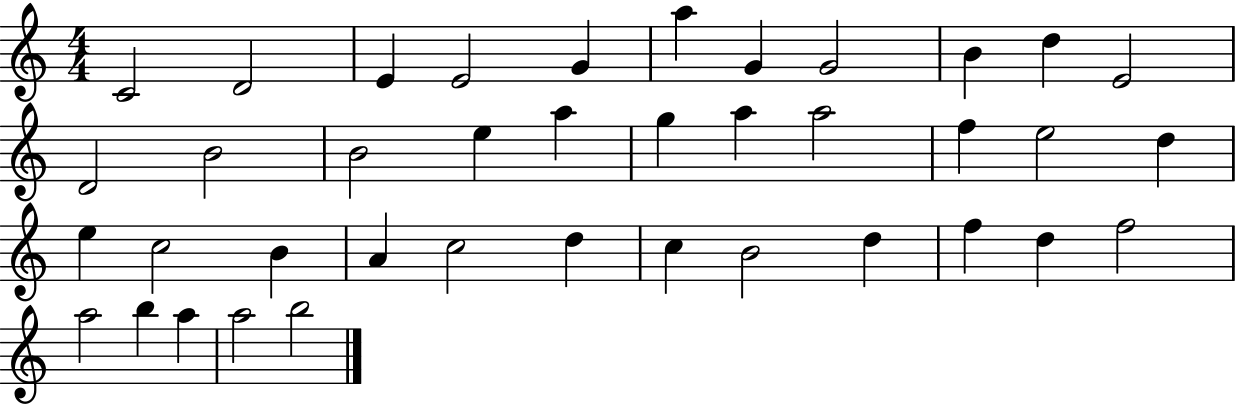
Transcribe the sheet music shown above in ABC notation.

X:1
T:
M:4/4
L:1/8
K:C
C4 D4 | E2 E4 G2 | a2 G2 G4 | B2 d2 E4 |
D4 B4 | B4 e2 a2 | g2 a2 a4 | f2 e4 d2 |
e2 c4 B2 | A2 c4 d2 | c2 B4 d2 | f2 d2 f4 |
a4 b2 a2 | a4 b4 |]